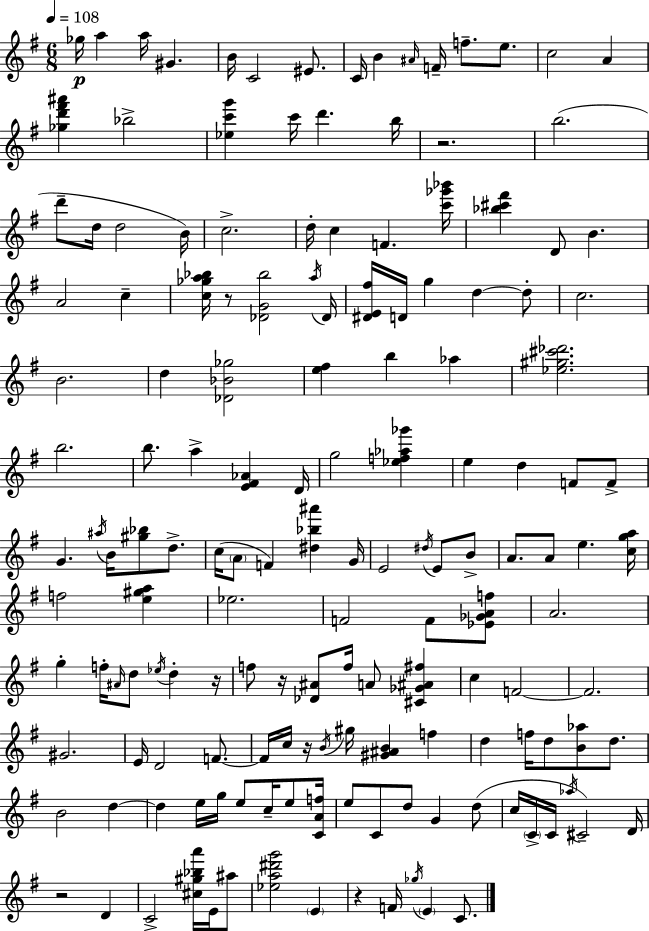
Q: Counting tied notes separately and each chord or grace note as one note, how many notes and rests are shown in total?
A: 156